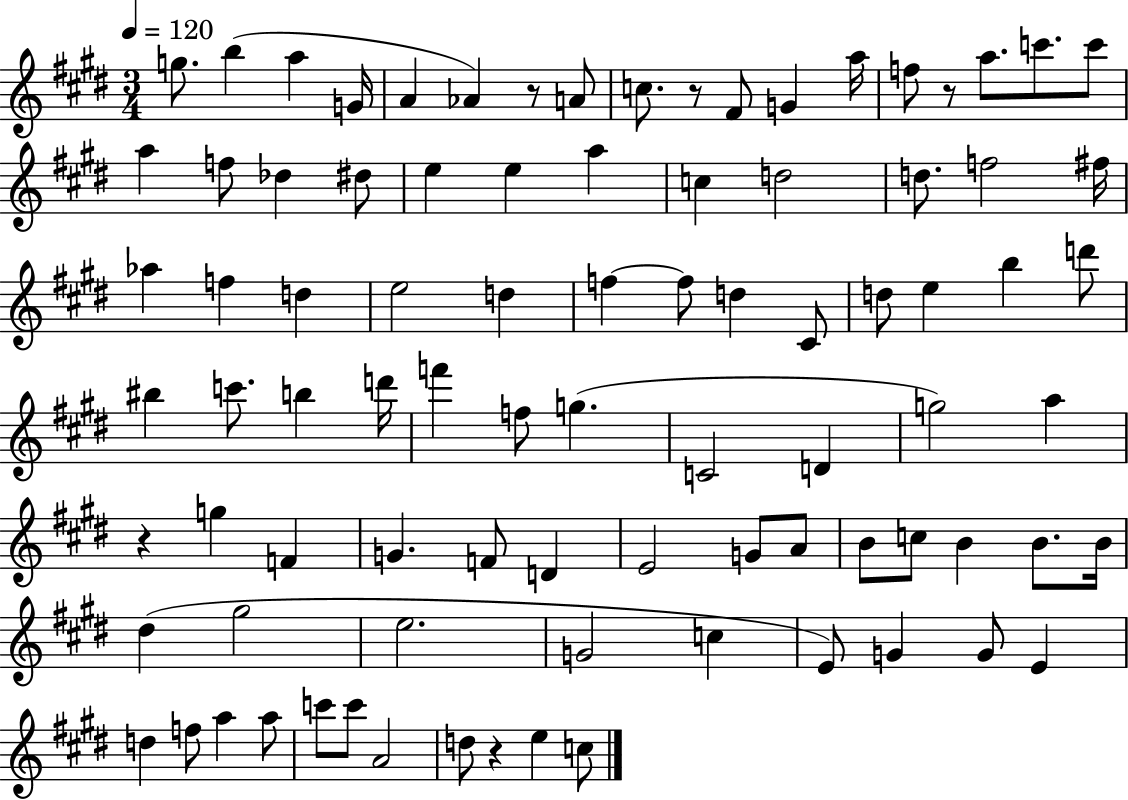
{
  \clef treble
  \numericTimeSignature
  \time 3/4
  \key e \major
  \tempo 4 = 120
  g''8. b''4( a''4 g'16 | a'4 aes'4) r8 a'8 | c''8. r8 fis'8 g'4 a''16 | f''8 r8 a''8. c'''8. c'''8 | \break a''4 f''8 des''4 dis''8 | e''4 e''4 a''4 | c''4 d''2 | d''8. f''2 fis''16 | \break aes''4 f''4 d''4 | e''2 d''4 | f''4~ f''8 d''4 cis'8 | d''8 e''4 b''4 d'''8 | \break bis''4 c'''8. b''4 d'''16 | f'''4 f''8 g''4.( | c'2 d'4 | g''2) a''4 | \break r4 g''4 f'4 | g'4. f'8 d'4 | e'2 g'8 a'8 | b'8 c''8 b'4 b'8. b'16 | \break dis''4( gis''2 | e''2. | g'2 c''4 | e'8) g'4 g'8 e'4 | \break d''4 f''8 a''4 a''8 | c'''8 c'''8 a'2 | d''8 r4 e''4 c''8 | \bar "|."
}